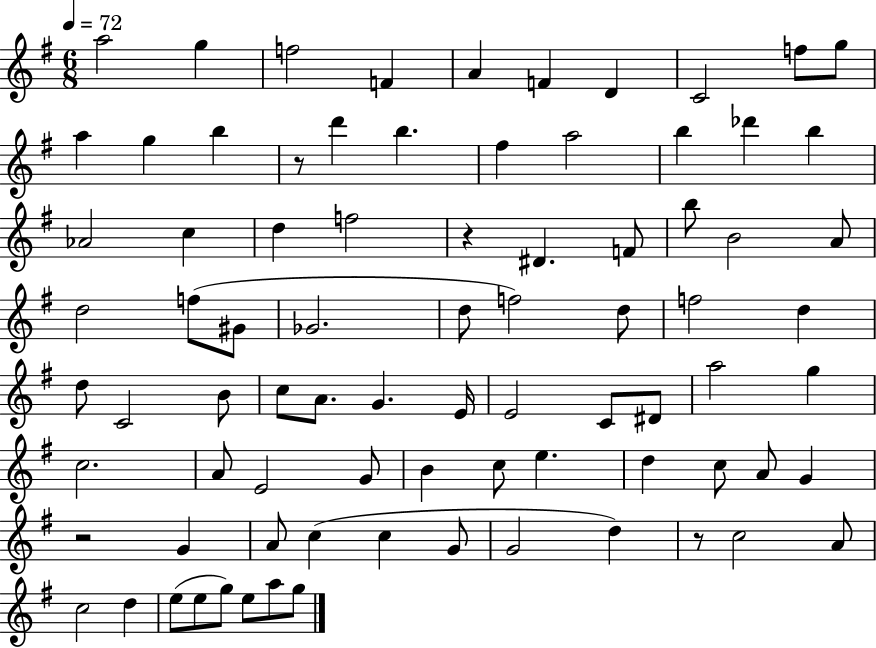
{
  \clef treble
  \numericTimeSignature
  \time 6/8
  \key g \major
  \tempo 4 = 72
  a''2 g''4 | f''2 f'4 | a'4 f'4 d'4 | c'2 f''8 g''8 | \break a''4 g''4 b''4 | r8 d'''4 b''4. | fis''4 a''2 | b''4 des'''4 b''4 | \break aes'2 c''4 | d''4 f''2 | r4 dis'4. f'8 | b''8 b'2 a'8 | \break d''2 f''8( gis'8 | ges'2. | d''8 f''2) d''8 | f''2 d''4 | \break d''8 c'2 b'8 | c''8 a'8. g'4. e'16 | e'2 c'8 dis'8 | a''2 g''4 | \break c''2. | a'8 e'2 g'8 | b'4 c''8 e''4. | d''4 c''8 a'8 g'4 | \break r2 g'4 | a'8 c''4( c''4 g'8 | g'2 d''4) | r8 c''2 a'8 | \break c''2 d''4 | e''8( e''8 g''8) e''8 a''8 g''8 | \bar "|."
}